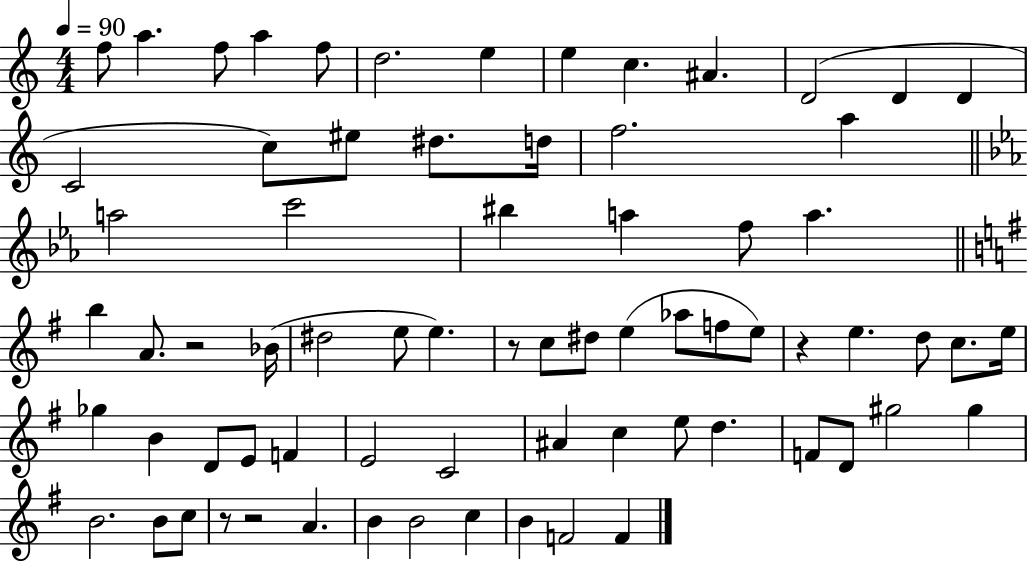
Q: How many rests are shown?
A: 5